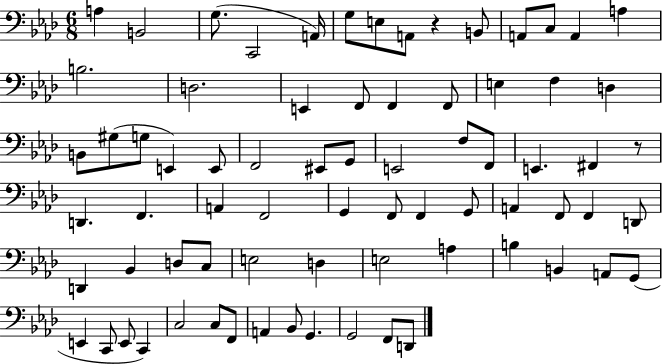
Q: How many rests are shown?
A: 2